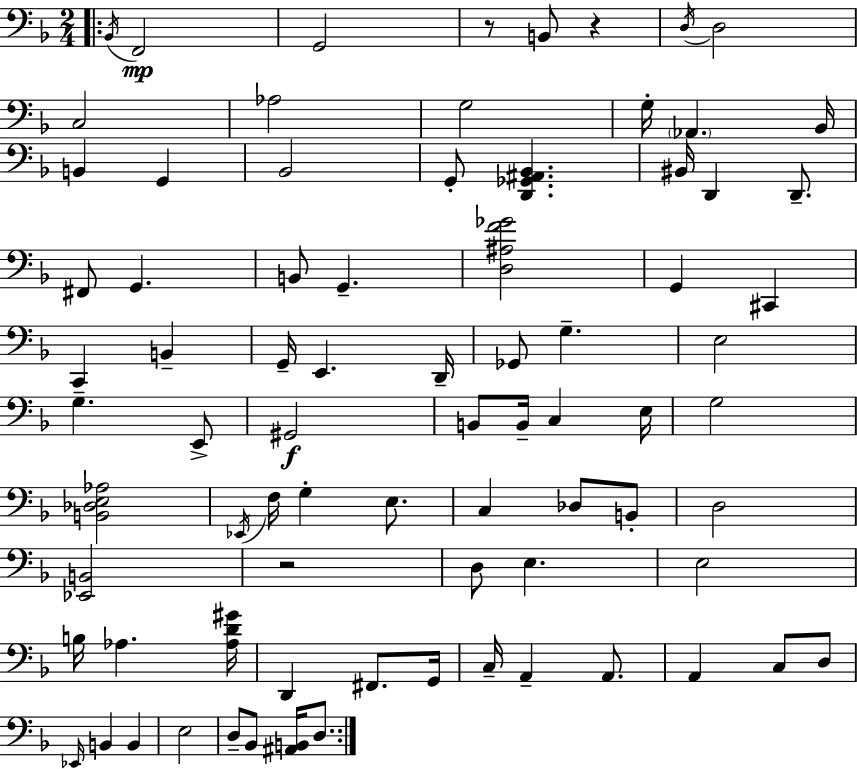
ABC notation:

X:1
T:
M:2/4
L:1/8
K:F clef=bass
|: {/B,,/2} !mp!F,,4 | G,,4 | z =B,, z2 | {/D,/2} D,4 |
C,4 | _A,4 | G,4 | .G,/2 _A,,3 B,,/2 |
=B,,2 G,,2 | B,,4 | .G,, [D,,_G,,^A,,B,,]3 | ^B,,/2 D,,2 !tenuto!D,,3/2 |
^F,, G,,3 | =B,, !tenuto!G,,3 | [D,^A,F_G]4 | G,,2 ^C,,2 |
C,,2 !tenuto!=B,,2 | !tenuto!G,,/2 E,,3 !tenuto!D,,/2 | _G,, !tenuto!=G,3 | E,4 |
!tenuto!G,3 !accent!E,, | !f!^G,,4 | =B,, !tenuto!=B,,/2 C,2 E,/2 | G,4 |
[=B,,_D,E,_A,]4 | {/_E,,/2} F,/2 .G,2 =E,3/2 | C,2 _D, .=B,, | D,4 |
[_E,,=B,,]4 | z4 | D, E,3 | E,4 |
=B,/2 _A,3 [_A,D^G]/2 | D,,2 ^F,,3/2 G,,/2 | !tenuto!C,/2 !tenuto!A,,2 A,,3/2 | A,,2 C, D, |
{_E,,/2} =B,,2 =B,,2 | E,4 | !tenuto!D, B,, [^A,,=B,,]/2 D,3/2 :|